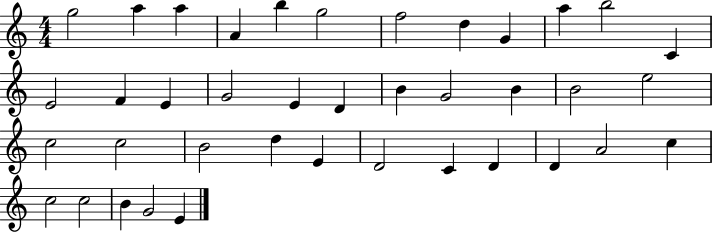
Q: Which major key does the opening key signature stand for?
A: C major